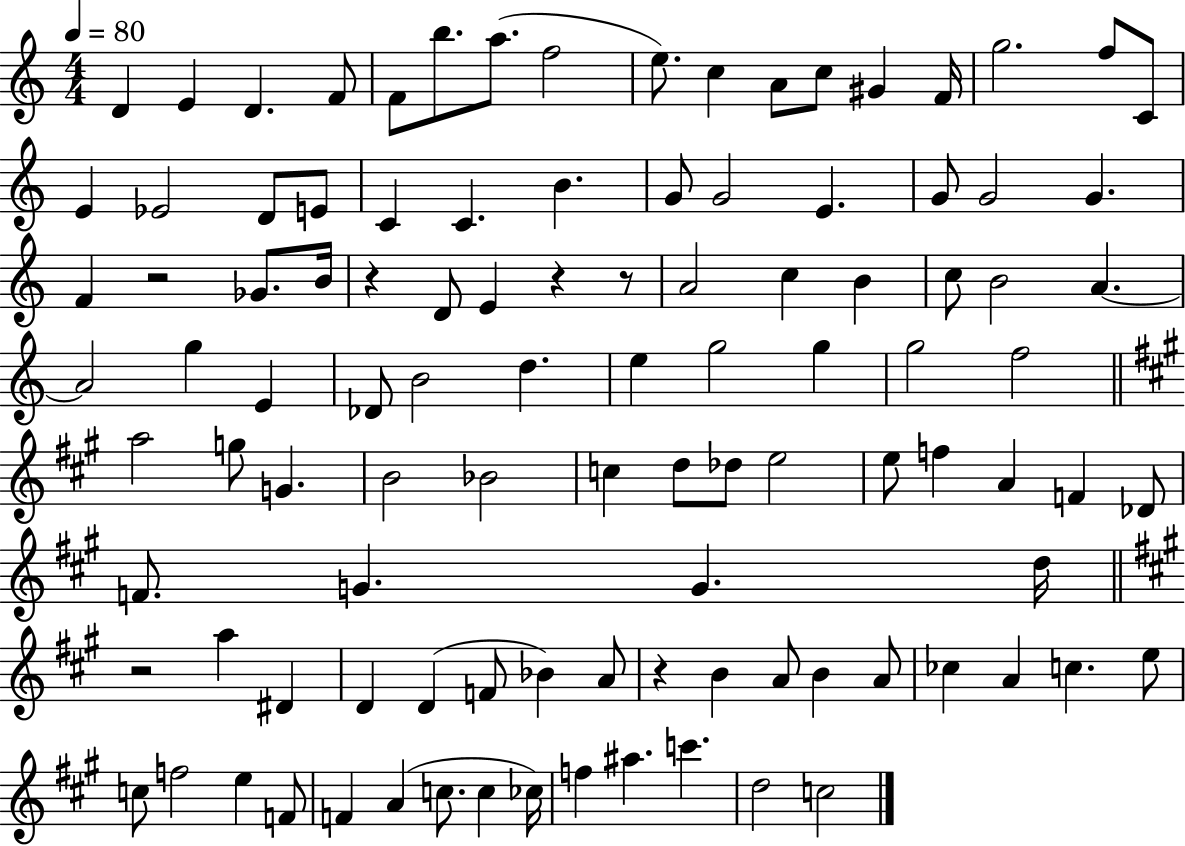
{
  \clef treble
  \numericTimeSignature
  \time 4/4
  \key c \major
  \tempo 4 = 80
  d'4 e'4 d'4. f'8 | f'8 b''8. a''8.( f''2 | e''8.) c''4 a'8 c''8 gis'4 f'16 | g''2. f''8 c'8 | \break e'4 ees'2 d'8 e'8 | c'4 c'4. b'4. | g'8 g'2 e'4. | g'8 g'2 g'4. | \break f'4 r2 ges'8. b'16 | r4 d'8 e'4 r4 r8 | a'2 c''4 b'4 | c''8 b'2 a'4.~ | \break a'2 g''4 e'4 | des'8 b'2 d''4. | e''4 g''2 g''4 | g''2 f''2 | \break \bar "||" \break \key a \major a''2 g''8 g'4. | b'2 bes'2 | c''4 d''8 des''8 e''2 | e''8 f''4 a'4 f'4 des'8 | \break f'8. g'4. g'4. d''16 | \bar "||" \break \key a \major r2 a''4 dis'4 | d'4 d'4( f'8 bes'4) a'8 | r4 b'4 a'8 b'4 a'8 | ces''4 a'4 c''4. e''8 | \break c''8 f''2 e''4 f'8 | f'4 a'4( c''8. c''4 ces''16) | f''4 ais''4. c'''4. | d''2 c''2 | \break \bar "|."
}